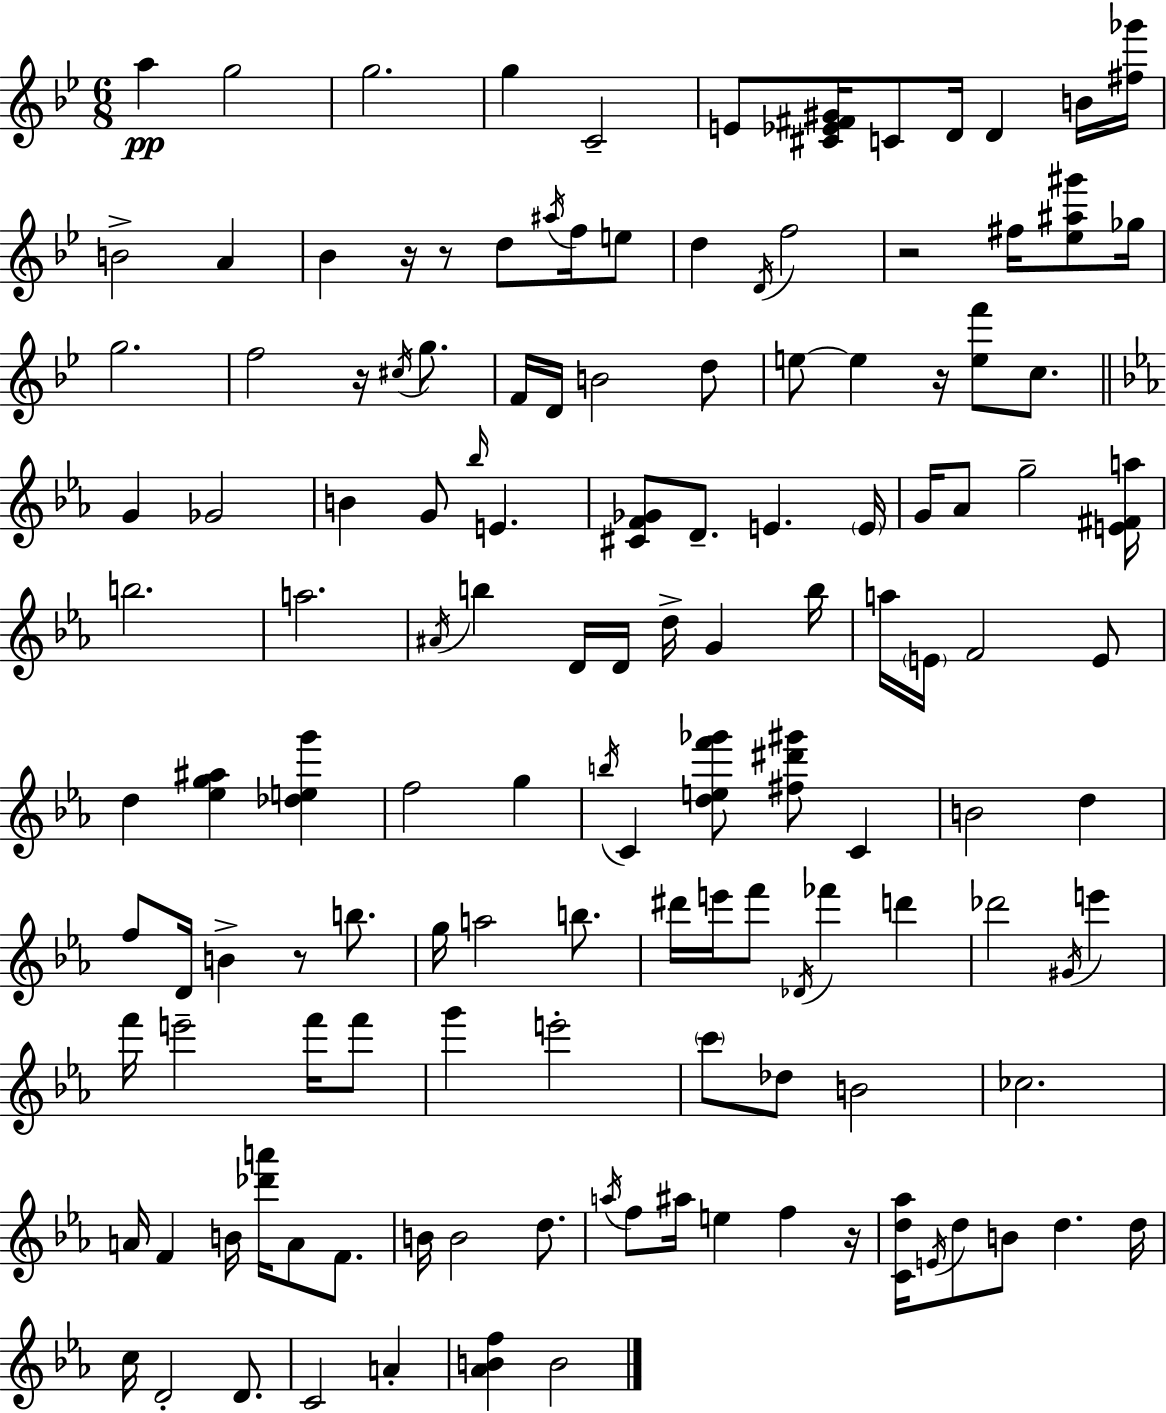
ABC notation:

X:1
T:
M:6/8
L:1/8
K:Bb
!pp!a2 g4 | g6 | g2 !tenuto!C4 | =E [^C_E^F^G]/2 =C D/2 D2 =B/2 [^f_g']/2 |
!accent!=B4 A2 | B2 z/2 z d {/^a/2} f/2 =e | d2 {/D/2} f4 | z4 ^f/2 [e^a^g'] _g/2 |
g6 | f4 z/2 {/^c/2} g3/2 | F/2 D/2 =B4 d | =e- =e2 z/2 [=ef'] c3/2 ||
K:Eb
G2 _G4 | =B2 G {_b/2} =E3 | [^CF_G] !tenuto!D3/2 =E3 =E/2 | G/2 A !tenuto!g4 [=E^F=a]/2 |
=b6 | =a6 | {/^A/2} =b2 D/2 D/2 !accent!d/2 G2 =b/2 | =a/2 =E/2 F4 =E |
d2 [eg^a]2 [_d=eg']2 | f4 g2 | {/=b/2} C2 [d=ef'_g'] [^f^d'^g'] C2 | =B4 d2 |
f D/2 !accent!=B2 z =b3/2 | g/2 =a4 =b3/2 | ^d'/2 =e'/2 f' {/_D/2} _f'2 =d'2 | _d'4 {/^G/2} =e'2 |
f'/2 !tenuto!=e'4 f'/2 f' | g'2 .=e'4 | c' _d =B4 | _c6 |
=A/2 F2 =B/2 [_d'=a']/2 =A F3/2 | =B/2 =B4 d3/2 | {/=a/2} f ^a/2 =e2 f2 z/2 | [Cda]/2 {/=E/2} d =B d3 d/2 |
c/2 .D4 D3/2 | C4 .=A2 | [A=Bf]2 =B4 |]